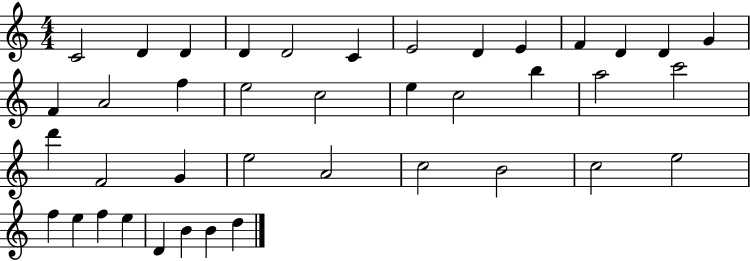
{
  \clef treble
  \numericTimeSignature
  \time 4/4
  \key c \major
  c'2 d'4 d'4 | d'4 d'2 c'4 | e'2 d'4 e'4 | f'4 d'4 d'4 g'4 | \break f'4 a'2 f''4 | e''2 c''2 | e''4 c''2 b''4 | a''2 c'''2 | \break d'''4 f'2 g'4 | e''2 a'2 | c''2 b'2 | c''2 e''2 | \break f''4 e''4 f''4 e''4 | d'4 b'4 b'4 d''4 | \bar "|."
}